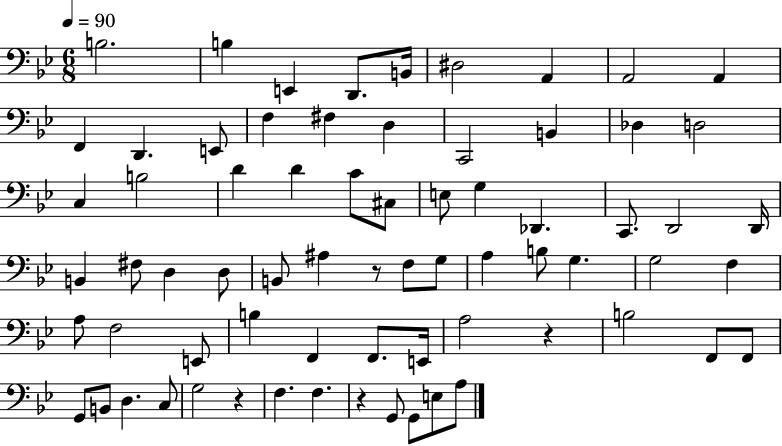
B3/h. B3/q E2/q D2/e. B2/s D#3/h A2/q A2/h A2/q F2/q D2/q. E2/e F3/q F#3/q D3/q C2/h B2/q Db3/q D3/h C3/q B3/h D4/q D4/q C4/e C#3/e E3/e G3/q Db2/q. C2/e. D2/h D2/s B2/q F#3/e D3/q D3/e B2/e A#3/q R/e F3/e G3/e A3/q B3/e G3/q. G3/h F3/q A3/e F3/h E2/e B3/q F2/q F2/e. E2/s A3/h R/q B3/h F2/e F2/e G2/e B2/e D3/q. C3/e G3/h R/q F3/q. F3/q. R/q G2/e G2/e E3/e A3/e